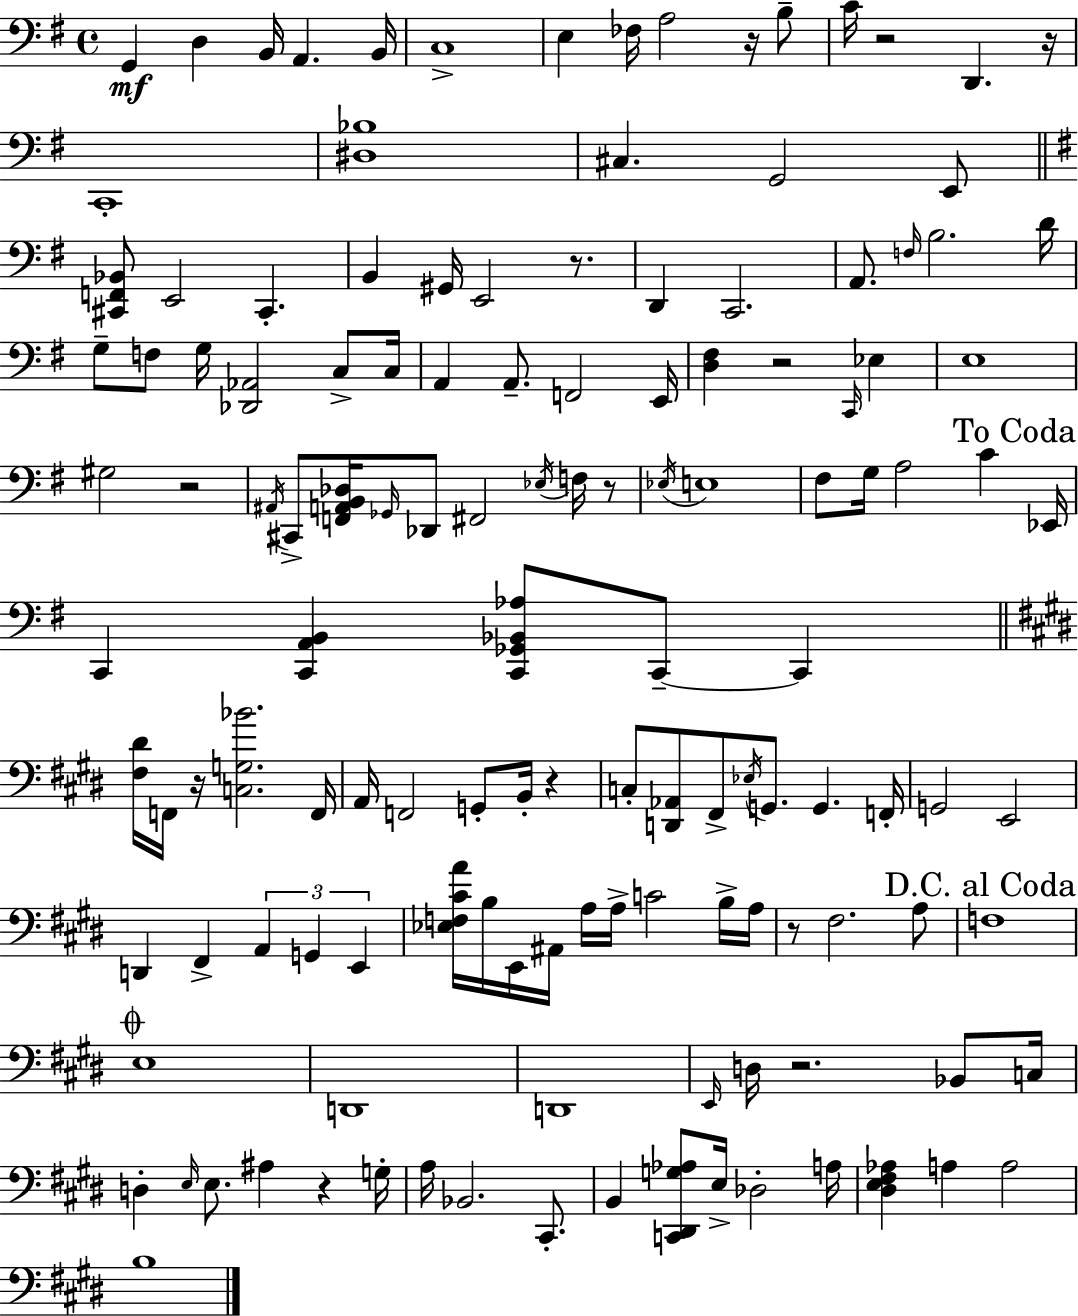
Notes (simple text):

G2/q D3/q B2/s A2/q. B2/s C3/w E3/q Fb3/s A3/h R/s B3/e C4/s R/h D2/q. R/s C2/w [D#3,Bb3]/w C#3/q. G2/h E2/e [C#2,F2,Bb2]/e E2/h C#2/q. B2/q G#2/s E2/h R/e. D2/q C2/h. A2/e. {F3/s} B3/h. D4/s G3/e F3/e G3/s [Db2,Ab2]/h C3/e C3/s A2/q A2/e. F2/h E2/s [D3,F#3]/q R/h {C2/s} Eb3/q E3/w G#3/h R/h {A#2/s} C#2/e [F2,A2,B2,Db3]/s {Gb2/s} Db2/e F#2/h {Eb3/s} F3/s R/e {Eb3/s} E3/w F#3/e G3/s A3/h C4/q Eb2/s C2/q [C2,A2,B2]/q [C2,Gb2,Bb2,Ab3]/e C2/e C2/q [F#3,D#4]/s F2/s R/s [C3,G3,Bb4]/h. F2/s A2/s F2/h G2/e B2/s R/q C3/e [D2,Ab2]/e F#2/e {Eb3/s} G2/e. G2/q. F2/s G2/h E2/h D2/q F#2/q 3(A2/q G2/q E2/q) [Eb3,F3,C#4,A4]/s B3/s E2/s A#2/s A3/s A3/s C4/h B3/s A3/s R/e F#3/h. A3/e F3/w E3/w D2/w D2/w {E2/s} D3/s R/h. Bb2/e C3/s D3/q {E3/s} E3/e. A#3/q R/q G3/s A3/s Bb2/h. C#2/e. B2/q [C2,D#2,G3,Ab3]/e E3/s Db3/h A3/s [D#3,E3,F#3,Ab3]/q A3/q A3/h B3/w